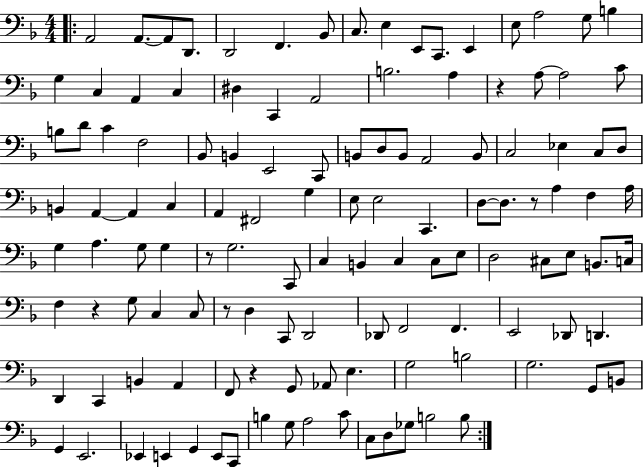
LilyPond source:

{
  \clef bass
  \numericTimeSignature
  \time 4/4
  \key f \major
  \repeat volta 2 { \bar ".|:" a,2 a,8.~ a,8 d,8. | d,2 f,4. bes,8 | c8. e4 e,8 c,8. e,4 | e8 a2 g8 b4 | \break g4 c4 a,4 c4 | dis4 c,4 a,2 | b2. a4 | r4 a8~ a2 c'8 | \break b8 d'8 c'4 f2 | bes,8 b,4 e,2 c,8 | b,8 d8 b,8 a,2 b,8 | c2 ees4 c8 d8 | \break b,4 a,4~ a,4 c4 | a,4 fis,2 g4 | e8 e2 c,4. | d8~ d8. r8 a4 f4 a16 | \break g4 a4. g8 g4 | r8 g2. c,8 | c4 b,4 c4 c8 e8 | d2 cis8 e8 b,8. c16 | \break f4 r4 g8 c4 c8 | r8 d4 c,8 d,2 | des,8 f,2 f,4. | e,2 des,8 d,4. | \break d,4 c,4 b,4 a,4 | f,8 r4 g,8 aes,8 e4. | g2 b2 | g2. g,8 b,8 | \break g,4 e,2. | ees,4 e,4 g,4 e,8 c,8 | b4 g8 a2 c'8 | c8 d8 ges8 b2 b8 | \break }
}